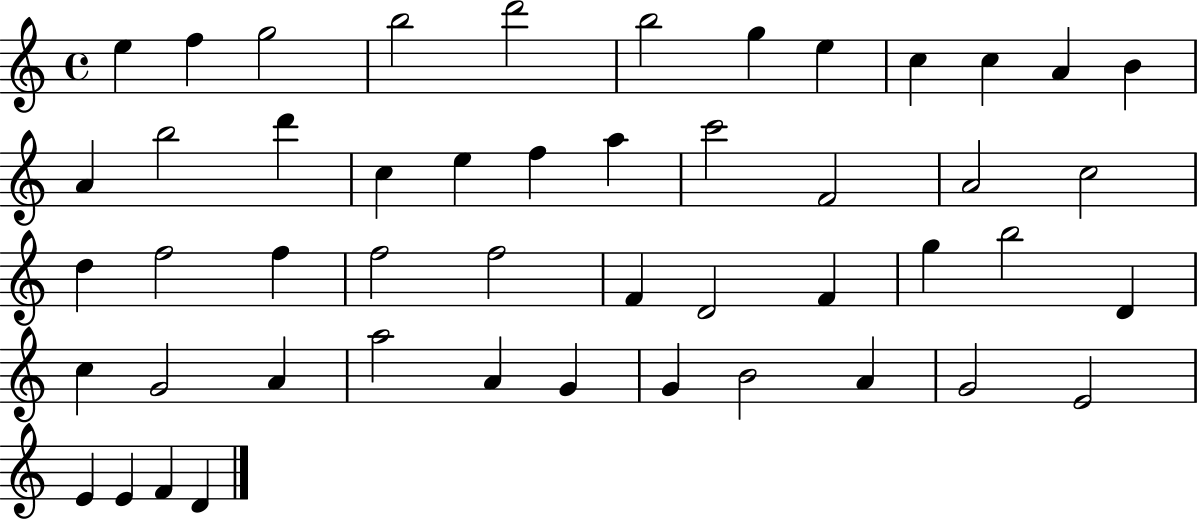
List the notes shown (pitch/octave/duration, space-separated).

E5/q F5/q G5/h B5/h D6/h B5/h G5/q E5/q C5/q C5/q A4/q B4/q A4/q B5/h D6/q C5/q E5/q F5/q A5/q C6/h F4/h A4/h C5/h D5/q F5/h F5/q F5/h F5/h F4/q D4/h F4/q G5/q B5/h D4/q C5/q G4/h A4/q A5/h A4/q G4/q G4/q B4/h A4/q G4/h E4/h E4/q E4/q F4/q D4/q